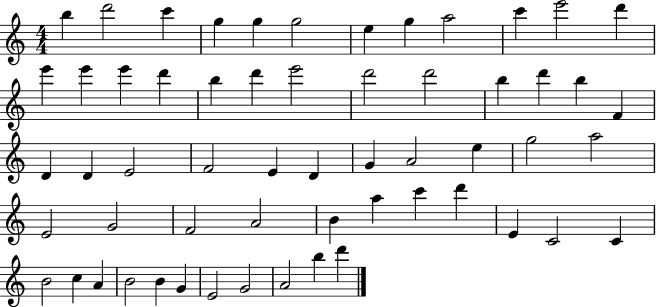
{
  \clef treble
  \numericTimeSignature
  \time 4/4
  \key c \major
  b''4 d'''2 c'''4 | g''4 g''4 g''2 | e''4 g''4 a''2 | c'''4 e'''2 d'''4 | \break e'''4 e'''4 e'''4 d'''4 | b''4 d'''4 e'''2 | d'''2 d'''2 | b''4 d'''4 b''4 f'4 | \break d'4 d'4 e'2 | f'2 e'4 d'4 | g'4 a'2 e''4 | g''2 a''2 | \break e'2 g'2 | f'2 a'2 | b'4 a''4 c'''4 d'''4 | e'4 c'2 c'4 | \break b'2 c''4 a'4 | b'2 b'4 g'4 | e'2 g'2 | a'2 b''4 d'''4 | \break \bar "|."
}